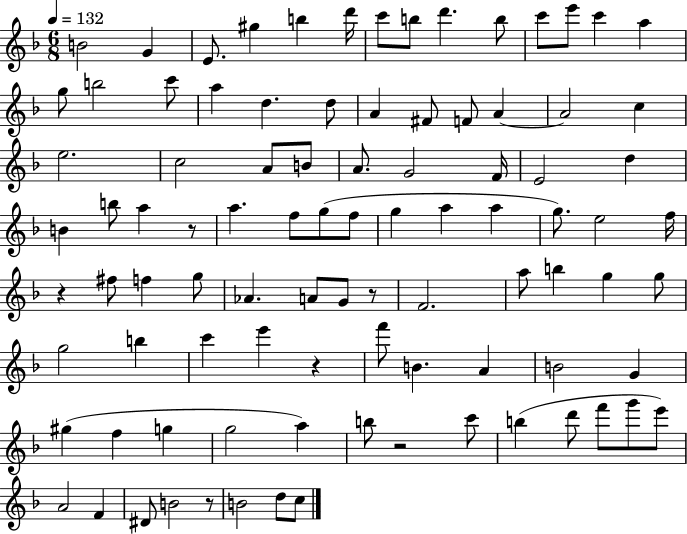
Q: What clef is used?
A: treble